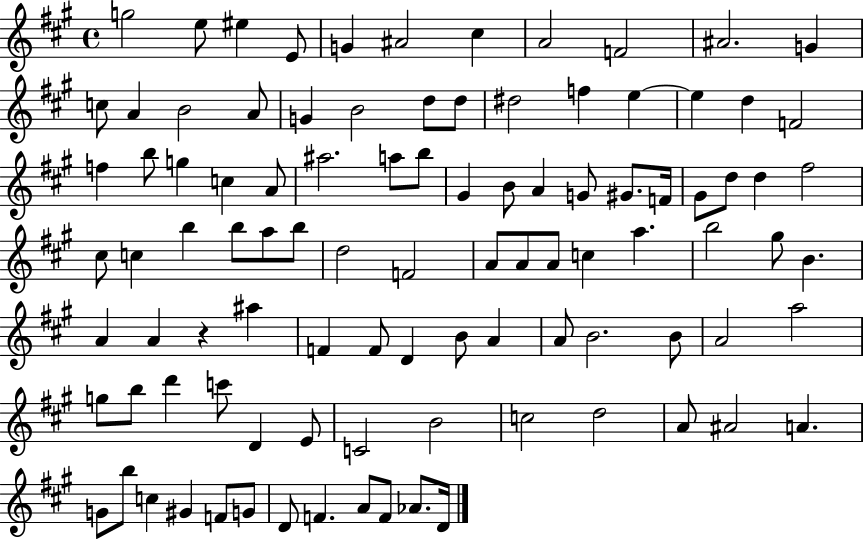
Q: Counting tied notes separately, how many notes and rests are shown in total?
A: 98